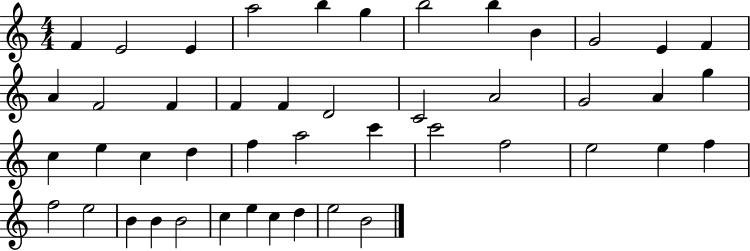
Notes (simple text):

F4/q E4/h E4/q A5/h B5/q G5/q B5/h B5/q B4/q G4/h E4/q F4/q A4/q F4/h F4/q F4/q F4/q D4/h C4/h A4/h G4/h A4/q G5/q C5/q E5/q C5/q D5/q F5/q A5/h C6/q C6/h F5/h E5/h E5/q F5/q F5/h E5/h B4/q B4/q B4/h C5/q E5/q C5/q D5/q E5/h B4/h